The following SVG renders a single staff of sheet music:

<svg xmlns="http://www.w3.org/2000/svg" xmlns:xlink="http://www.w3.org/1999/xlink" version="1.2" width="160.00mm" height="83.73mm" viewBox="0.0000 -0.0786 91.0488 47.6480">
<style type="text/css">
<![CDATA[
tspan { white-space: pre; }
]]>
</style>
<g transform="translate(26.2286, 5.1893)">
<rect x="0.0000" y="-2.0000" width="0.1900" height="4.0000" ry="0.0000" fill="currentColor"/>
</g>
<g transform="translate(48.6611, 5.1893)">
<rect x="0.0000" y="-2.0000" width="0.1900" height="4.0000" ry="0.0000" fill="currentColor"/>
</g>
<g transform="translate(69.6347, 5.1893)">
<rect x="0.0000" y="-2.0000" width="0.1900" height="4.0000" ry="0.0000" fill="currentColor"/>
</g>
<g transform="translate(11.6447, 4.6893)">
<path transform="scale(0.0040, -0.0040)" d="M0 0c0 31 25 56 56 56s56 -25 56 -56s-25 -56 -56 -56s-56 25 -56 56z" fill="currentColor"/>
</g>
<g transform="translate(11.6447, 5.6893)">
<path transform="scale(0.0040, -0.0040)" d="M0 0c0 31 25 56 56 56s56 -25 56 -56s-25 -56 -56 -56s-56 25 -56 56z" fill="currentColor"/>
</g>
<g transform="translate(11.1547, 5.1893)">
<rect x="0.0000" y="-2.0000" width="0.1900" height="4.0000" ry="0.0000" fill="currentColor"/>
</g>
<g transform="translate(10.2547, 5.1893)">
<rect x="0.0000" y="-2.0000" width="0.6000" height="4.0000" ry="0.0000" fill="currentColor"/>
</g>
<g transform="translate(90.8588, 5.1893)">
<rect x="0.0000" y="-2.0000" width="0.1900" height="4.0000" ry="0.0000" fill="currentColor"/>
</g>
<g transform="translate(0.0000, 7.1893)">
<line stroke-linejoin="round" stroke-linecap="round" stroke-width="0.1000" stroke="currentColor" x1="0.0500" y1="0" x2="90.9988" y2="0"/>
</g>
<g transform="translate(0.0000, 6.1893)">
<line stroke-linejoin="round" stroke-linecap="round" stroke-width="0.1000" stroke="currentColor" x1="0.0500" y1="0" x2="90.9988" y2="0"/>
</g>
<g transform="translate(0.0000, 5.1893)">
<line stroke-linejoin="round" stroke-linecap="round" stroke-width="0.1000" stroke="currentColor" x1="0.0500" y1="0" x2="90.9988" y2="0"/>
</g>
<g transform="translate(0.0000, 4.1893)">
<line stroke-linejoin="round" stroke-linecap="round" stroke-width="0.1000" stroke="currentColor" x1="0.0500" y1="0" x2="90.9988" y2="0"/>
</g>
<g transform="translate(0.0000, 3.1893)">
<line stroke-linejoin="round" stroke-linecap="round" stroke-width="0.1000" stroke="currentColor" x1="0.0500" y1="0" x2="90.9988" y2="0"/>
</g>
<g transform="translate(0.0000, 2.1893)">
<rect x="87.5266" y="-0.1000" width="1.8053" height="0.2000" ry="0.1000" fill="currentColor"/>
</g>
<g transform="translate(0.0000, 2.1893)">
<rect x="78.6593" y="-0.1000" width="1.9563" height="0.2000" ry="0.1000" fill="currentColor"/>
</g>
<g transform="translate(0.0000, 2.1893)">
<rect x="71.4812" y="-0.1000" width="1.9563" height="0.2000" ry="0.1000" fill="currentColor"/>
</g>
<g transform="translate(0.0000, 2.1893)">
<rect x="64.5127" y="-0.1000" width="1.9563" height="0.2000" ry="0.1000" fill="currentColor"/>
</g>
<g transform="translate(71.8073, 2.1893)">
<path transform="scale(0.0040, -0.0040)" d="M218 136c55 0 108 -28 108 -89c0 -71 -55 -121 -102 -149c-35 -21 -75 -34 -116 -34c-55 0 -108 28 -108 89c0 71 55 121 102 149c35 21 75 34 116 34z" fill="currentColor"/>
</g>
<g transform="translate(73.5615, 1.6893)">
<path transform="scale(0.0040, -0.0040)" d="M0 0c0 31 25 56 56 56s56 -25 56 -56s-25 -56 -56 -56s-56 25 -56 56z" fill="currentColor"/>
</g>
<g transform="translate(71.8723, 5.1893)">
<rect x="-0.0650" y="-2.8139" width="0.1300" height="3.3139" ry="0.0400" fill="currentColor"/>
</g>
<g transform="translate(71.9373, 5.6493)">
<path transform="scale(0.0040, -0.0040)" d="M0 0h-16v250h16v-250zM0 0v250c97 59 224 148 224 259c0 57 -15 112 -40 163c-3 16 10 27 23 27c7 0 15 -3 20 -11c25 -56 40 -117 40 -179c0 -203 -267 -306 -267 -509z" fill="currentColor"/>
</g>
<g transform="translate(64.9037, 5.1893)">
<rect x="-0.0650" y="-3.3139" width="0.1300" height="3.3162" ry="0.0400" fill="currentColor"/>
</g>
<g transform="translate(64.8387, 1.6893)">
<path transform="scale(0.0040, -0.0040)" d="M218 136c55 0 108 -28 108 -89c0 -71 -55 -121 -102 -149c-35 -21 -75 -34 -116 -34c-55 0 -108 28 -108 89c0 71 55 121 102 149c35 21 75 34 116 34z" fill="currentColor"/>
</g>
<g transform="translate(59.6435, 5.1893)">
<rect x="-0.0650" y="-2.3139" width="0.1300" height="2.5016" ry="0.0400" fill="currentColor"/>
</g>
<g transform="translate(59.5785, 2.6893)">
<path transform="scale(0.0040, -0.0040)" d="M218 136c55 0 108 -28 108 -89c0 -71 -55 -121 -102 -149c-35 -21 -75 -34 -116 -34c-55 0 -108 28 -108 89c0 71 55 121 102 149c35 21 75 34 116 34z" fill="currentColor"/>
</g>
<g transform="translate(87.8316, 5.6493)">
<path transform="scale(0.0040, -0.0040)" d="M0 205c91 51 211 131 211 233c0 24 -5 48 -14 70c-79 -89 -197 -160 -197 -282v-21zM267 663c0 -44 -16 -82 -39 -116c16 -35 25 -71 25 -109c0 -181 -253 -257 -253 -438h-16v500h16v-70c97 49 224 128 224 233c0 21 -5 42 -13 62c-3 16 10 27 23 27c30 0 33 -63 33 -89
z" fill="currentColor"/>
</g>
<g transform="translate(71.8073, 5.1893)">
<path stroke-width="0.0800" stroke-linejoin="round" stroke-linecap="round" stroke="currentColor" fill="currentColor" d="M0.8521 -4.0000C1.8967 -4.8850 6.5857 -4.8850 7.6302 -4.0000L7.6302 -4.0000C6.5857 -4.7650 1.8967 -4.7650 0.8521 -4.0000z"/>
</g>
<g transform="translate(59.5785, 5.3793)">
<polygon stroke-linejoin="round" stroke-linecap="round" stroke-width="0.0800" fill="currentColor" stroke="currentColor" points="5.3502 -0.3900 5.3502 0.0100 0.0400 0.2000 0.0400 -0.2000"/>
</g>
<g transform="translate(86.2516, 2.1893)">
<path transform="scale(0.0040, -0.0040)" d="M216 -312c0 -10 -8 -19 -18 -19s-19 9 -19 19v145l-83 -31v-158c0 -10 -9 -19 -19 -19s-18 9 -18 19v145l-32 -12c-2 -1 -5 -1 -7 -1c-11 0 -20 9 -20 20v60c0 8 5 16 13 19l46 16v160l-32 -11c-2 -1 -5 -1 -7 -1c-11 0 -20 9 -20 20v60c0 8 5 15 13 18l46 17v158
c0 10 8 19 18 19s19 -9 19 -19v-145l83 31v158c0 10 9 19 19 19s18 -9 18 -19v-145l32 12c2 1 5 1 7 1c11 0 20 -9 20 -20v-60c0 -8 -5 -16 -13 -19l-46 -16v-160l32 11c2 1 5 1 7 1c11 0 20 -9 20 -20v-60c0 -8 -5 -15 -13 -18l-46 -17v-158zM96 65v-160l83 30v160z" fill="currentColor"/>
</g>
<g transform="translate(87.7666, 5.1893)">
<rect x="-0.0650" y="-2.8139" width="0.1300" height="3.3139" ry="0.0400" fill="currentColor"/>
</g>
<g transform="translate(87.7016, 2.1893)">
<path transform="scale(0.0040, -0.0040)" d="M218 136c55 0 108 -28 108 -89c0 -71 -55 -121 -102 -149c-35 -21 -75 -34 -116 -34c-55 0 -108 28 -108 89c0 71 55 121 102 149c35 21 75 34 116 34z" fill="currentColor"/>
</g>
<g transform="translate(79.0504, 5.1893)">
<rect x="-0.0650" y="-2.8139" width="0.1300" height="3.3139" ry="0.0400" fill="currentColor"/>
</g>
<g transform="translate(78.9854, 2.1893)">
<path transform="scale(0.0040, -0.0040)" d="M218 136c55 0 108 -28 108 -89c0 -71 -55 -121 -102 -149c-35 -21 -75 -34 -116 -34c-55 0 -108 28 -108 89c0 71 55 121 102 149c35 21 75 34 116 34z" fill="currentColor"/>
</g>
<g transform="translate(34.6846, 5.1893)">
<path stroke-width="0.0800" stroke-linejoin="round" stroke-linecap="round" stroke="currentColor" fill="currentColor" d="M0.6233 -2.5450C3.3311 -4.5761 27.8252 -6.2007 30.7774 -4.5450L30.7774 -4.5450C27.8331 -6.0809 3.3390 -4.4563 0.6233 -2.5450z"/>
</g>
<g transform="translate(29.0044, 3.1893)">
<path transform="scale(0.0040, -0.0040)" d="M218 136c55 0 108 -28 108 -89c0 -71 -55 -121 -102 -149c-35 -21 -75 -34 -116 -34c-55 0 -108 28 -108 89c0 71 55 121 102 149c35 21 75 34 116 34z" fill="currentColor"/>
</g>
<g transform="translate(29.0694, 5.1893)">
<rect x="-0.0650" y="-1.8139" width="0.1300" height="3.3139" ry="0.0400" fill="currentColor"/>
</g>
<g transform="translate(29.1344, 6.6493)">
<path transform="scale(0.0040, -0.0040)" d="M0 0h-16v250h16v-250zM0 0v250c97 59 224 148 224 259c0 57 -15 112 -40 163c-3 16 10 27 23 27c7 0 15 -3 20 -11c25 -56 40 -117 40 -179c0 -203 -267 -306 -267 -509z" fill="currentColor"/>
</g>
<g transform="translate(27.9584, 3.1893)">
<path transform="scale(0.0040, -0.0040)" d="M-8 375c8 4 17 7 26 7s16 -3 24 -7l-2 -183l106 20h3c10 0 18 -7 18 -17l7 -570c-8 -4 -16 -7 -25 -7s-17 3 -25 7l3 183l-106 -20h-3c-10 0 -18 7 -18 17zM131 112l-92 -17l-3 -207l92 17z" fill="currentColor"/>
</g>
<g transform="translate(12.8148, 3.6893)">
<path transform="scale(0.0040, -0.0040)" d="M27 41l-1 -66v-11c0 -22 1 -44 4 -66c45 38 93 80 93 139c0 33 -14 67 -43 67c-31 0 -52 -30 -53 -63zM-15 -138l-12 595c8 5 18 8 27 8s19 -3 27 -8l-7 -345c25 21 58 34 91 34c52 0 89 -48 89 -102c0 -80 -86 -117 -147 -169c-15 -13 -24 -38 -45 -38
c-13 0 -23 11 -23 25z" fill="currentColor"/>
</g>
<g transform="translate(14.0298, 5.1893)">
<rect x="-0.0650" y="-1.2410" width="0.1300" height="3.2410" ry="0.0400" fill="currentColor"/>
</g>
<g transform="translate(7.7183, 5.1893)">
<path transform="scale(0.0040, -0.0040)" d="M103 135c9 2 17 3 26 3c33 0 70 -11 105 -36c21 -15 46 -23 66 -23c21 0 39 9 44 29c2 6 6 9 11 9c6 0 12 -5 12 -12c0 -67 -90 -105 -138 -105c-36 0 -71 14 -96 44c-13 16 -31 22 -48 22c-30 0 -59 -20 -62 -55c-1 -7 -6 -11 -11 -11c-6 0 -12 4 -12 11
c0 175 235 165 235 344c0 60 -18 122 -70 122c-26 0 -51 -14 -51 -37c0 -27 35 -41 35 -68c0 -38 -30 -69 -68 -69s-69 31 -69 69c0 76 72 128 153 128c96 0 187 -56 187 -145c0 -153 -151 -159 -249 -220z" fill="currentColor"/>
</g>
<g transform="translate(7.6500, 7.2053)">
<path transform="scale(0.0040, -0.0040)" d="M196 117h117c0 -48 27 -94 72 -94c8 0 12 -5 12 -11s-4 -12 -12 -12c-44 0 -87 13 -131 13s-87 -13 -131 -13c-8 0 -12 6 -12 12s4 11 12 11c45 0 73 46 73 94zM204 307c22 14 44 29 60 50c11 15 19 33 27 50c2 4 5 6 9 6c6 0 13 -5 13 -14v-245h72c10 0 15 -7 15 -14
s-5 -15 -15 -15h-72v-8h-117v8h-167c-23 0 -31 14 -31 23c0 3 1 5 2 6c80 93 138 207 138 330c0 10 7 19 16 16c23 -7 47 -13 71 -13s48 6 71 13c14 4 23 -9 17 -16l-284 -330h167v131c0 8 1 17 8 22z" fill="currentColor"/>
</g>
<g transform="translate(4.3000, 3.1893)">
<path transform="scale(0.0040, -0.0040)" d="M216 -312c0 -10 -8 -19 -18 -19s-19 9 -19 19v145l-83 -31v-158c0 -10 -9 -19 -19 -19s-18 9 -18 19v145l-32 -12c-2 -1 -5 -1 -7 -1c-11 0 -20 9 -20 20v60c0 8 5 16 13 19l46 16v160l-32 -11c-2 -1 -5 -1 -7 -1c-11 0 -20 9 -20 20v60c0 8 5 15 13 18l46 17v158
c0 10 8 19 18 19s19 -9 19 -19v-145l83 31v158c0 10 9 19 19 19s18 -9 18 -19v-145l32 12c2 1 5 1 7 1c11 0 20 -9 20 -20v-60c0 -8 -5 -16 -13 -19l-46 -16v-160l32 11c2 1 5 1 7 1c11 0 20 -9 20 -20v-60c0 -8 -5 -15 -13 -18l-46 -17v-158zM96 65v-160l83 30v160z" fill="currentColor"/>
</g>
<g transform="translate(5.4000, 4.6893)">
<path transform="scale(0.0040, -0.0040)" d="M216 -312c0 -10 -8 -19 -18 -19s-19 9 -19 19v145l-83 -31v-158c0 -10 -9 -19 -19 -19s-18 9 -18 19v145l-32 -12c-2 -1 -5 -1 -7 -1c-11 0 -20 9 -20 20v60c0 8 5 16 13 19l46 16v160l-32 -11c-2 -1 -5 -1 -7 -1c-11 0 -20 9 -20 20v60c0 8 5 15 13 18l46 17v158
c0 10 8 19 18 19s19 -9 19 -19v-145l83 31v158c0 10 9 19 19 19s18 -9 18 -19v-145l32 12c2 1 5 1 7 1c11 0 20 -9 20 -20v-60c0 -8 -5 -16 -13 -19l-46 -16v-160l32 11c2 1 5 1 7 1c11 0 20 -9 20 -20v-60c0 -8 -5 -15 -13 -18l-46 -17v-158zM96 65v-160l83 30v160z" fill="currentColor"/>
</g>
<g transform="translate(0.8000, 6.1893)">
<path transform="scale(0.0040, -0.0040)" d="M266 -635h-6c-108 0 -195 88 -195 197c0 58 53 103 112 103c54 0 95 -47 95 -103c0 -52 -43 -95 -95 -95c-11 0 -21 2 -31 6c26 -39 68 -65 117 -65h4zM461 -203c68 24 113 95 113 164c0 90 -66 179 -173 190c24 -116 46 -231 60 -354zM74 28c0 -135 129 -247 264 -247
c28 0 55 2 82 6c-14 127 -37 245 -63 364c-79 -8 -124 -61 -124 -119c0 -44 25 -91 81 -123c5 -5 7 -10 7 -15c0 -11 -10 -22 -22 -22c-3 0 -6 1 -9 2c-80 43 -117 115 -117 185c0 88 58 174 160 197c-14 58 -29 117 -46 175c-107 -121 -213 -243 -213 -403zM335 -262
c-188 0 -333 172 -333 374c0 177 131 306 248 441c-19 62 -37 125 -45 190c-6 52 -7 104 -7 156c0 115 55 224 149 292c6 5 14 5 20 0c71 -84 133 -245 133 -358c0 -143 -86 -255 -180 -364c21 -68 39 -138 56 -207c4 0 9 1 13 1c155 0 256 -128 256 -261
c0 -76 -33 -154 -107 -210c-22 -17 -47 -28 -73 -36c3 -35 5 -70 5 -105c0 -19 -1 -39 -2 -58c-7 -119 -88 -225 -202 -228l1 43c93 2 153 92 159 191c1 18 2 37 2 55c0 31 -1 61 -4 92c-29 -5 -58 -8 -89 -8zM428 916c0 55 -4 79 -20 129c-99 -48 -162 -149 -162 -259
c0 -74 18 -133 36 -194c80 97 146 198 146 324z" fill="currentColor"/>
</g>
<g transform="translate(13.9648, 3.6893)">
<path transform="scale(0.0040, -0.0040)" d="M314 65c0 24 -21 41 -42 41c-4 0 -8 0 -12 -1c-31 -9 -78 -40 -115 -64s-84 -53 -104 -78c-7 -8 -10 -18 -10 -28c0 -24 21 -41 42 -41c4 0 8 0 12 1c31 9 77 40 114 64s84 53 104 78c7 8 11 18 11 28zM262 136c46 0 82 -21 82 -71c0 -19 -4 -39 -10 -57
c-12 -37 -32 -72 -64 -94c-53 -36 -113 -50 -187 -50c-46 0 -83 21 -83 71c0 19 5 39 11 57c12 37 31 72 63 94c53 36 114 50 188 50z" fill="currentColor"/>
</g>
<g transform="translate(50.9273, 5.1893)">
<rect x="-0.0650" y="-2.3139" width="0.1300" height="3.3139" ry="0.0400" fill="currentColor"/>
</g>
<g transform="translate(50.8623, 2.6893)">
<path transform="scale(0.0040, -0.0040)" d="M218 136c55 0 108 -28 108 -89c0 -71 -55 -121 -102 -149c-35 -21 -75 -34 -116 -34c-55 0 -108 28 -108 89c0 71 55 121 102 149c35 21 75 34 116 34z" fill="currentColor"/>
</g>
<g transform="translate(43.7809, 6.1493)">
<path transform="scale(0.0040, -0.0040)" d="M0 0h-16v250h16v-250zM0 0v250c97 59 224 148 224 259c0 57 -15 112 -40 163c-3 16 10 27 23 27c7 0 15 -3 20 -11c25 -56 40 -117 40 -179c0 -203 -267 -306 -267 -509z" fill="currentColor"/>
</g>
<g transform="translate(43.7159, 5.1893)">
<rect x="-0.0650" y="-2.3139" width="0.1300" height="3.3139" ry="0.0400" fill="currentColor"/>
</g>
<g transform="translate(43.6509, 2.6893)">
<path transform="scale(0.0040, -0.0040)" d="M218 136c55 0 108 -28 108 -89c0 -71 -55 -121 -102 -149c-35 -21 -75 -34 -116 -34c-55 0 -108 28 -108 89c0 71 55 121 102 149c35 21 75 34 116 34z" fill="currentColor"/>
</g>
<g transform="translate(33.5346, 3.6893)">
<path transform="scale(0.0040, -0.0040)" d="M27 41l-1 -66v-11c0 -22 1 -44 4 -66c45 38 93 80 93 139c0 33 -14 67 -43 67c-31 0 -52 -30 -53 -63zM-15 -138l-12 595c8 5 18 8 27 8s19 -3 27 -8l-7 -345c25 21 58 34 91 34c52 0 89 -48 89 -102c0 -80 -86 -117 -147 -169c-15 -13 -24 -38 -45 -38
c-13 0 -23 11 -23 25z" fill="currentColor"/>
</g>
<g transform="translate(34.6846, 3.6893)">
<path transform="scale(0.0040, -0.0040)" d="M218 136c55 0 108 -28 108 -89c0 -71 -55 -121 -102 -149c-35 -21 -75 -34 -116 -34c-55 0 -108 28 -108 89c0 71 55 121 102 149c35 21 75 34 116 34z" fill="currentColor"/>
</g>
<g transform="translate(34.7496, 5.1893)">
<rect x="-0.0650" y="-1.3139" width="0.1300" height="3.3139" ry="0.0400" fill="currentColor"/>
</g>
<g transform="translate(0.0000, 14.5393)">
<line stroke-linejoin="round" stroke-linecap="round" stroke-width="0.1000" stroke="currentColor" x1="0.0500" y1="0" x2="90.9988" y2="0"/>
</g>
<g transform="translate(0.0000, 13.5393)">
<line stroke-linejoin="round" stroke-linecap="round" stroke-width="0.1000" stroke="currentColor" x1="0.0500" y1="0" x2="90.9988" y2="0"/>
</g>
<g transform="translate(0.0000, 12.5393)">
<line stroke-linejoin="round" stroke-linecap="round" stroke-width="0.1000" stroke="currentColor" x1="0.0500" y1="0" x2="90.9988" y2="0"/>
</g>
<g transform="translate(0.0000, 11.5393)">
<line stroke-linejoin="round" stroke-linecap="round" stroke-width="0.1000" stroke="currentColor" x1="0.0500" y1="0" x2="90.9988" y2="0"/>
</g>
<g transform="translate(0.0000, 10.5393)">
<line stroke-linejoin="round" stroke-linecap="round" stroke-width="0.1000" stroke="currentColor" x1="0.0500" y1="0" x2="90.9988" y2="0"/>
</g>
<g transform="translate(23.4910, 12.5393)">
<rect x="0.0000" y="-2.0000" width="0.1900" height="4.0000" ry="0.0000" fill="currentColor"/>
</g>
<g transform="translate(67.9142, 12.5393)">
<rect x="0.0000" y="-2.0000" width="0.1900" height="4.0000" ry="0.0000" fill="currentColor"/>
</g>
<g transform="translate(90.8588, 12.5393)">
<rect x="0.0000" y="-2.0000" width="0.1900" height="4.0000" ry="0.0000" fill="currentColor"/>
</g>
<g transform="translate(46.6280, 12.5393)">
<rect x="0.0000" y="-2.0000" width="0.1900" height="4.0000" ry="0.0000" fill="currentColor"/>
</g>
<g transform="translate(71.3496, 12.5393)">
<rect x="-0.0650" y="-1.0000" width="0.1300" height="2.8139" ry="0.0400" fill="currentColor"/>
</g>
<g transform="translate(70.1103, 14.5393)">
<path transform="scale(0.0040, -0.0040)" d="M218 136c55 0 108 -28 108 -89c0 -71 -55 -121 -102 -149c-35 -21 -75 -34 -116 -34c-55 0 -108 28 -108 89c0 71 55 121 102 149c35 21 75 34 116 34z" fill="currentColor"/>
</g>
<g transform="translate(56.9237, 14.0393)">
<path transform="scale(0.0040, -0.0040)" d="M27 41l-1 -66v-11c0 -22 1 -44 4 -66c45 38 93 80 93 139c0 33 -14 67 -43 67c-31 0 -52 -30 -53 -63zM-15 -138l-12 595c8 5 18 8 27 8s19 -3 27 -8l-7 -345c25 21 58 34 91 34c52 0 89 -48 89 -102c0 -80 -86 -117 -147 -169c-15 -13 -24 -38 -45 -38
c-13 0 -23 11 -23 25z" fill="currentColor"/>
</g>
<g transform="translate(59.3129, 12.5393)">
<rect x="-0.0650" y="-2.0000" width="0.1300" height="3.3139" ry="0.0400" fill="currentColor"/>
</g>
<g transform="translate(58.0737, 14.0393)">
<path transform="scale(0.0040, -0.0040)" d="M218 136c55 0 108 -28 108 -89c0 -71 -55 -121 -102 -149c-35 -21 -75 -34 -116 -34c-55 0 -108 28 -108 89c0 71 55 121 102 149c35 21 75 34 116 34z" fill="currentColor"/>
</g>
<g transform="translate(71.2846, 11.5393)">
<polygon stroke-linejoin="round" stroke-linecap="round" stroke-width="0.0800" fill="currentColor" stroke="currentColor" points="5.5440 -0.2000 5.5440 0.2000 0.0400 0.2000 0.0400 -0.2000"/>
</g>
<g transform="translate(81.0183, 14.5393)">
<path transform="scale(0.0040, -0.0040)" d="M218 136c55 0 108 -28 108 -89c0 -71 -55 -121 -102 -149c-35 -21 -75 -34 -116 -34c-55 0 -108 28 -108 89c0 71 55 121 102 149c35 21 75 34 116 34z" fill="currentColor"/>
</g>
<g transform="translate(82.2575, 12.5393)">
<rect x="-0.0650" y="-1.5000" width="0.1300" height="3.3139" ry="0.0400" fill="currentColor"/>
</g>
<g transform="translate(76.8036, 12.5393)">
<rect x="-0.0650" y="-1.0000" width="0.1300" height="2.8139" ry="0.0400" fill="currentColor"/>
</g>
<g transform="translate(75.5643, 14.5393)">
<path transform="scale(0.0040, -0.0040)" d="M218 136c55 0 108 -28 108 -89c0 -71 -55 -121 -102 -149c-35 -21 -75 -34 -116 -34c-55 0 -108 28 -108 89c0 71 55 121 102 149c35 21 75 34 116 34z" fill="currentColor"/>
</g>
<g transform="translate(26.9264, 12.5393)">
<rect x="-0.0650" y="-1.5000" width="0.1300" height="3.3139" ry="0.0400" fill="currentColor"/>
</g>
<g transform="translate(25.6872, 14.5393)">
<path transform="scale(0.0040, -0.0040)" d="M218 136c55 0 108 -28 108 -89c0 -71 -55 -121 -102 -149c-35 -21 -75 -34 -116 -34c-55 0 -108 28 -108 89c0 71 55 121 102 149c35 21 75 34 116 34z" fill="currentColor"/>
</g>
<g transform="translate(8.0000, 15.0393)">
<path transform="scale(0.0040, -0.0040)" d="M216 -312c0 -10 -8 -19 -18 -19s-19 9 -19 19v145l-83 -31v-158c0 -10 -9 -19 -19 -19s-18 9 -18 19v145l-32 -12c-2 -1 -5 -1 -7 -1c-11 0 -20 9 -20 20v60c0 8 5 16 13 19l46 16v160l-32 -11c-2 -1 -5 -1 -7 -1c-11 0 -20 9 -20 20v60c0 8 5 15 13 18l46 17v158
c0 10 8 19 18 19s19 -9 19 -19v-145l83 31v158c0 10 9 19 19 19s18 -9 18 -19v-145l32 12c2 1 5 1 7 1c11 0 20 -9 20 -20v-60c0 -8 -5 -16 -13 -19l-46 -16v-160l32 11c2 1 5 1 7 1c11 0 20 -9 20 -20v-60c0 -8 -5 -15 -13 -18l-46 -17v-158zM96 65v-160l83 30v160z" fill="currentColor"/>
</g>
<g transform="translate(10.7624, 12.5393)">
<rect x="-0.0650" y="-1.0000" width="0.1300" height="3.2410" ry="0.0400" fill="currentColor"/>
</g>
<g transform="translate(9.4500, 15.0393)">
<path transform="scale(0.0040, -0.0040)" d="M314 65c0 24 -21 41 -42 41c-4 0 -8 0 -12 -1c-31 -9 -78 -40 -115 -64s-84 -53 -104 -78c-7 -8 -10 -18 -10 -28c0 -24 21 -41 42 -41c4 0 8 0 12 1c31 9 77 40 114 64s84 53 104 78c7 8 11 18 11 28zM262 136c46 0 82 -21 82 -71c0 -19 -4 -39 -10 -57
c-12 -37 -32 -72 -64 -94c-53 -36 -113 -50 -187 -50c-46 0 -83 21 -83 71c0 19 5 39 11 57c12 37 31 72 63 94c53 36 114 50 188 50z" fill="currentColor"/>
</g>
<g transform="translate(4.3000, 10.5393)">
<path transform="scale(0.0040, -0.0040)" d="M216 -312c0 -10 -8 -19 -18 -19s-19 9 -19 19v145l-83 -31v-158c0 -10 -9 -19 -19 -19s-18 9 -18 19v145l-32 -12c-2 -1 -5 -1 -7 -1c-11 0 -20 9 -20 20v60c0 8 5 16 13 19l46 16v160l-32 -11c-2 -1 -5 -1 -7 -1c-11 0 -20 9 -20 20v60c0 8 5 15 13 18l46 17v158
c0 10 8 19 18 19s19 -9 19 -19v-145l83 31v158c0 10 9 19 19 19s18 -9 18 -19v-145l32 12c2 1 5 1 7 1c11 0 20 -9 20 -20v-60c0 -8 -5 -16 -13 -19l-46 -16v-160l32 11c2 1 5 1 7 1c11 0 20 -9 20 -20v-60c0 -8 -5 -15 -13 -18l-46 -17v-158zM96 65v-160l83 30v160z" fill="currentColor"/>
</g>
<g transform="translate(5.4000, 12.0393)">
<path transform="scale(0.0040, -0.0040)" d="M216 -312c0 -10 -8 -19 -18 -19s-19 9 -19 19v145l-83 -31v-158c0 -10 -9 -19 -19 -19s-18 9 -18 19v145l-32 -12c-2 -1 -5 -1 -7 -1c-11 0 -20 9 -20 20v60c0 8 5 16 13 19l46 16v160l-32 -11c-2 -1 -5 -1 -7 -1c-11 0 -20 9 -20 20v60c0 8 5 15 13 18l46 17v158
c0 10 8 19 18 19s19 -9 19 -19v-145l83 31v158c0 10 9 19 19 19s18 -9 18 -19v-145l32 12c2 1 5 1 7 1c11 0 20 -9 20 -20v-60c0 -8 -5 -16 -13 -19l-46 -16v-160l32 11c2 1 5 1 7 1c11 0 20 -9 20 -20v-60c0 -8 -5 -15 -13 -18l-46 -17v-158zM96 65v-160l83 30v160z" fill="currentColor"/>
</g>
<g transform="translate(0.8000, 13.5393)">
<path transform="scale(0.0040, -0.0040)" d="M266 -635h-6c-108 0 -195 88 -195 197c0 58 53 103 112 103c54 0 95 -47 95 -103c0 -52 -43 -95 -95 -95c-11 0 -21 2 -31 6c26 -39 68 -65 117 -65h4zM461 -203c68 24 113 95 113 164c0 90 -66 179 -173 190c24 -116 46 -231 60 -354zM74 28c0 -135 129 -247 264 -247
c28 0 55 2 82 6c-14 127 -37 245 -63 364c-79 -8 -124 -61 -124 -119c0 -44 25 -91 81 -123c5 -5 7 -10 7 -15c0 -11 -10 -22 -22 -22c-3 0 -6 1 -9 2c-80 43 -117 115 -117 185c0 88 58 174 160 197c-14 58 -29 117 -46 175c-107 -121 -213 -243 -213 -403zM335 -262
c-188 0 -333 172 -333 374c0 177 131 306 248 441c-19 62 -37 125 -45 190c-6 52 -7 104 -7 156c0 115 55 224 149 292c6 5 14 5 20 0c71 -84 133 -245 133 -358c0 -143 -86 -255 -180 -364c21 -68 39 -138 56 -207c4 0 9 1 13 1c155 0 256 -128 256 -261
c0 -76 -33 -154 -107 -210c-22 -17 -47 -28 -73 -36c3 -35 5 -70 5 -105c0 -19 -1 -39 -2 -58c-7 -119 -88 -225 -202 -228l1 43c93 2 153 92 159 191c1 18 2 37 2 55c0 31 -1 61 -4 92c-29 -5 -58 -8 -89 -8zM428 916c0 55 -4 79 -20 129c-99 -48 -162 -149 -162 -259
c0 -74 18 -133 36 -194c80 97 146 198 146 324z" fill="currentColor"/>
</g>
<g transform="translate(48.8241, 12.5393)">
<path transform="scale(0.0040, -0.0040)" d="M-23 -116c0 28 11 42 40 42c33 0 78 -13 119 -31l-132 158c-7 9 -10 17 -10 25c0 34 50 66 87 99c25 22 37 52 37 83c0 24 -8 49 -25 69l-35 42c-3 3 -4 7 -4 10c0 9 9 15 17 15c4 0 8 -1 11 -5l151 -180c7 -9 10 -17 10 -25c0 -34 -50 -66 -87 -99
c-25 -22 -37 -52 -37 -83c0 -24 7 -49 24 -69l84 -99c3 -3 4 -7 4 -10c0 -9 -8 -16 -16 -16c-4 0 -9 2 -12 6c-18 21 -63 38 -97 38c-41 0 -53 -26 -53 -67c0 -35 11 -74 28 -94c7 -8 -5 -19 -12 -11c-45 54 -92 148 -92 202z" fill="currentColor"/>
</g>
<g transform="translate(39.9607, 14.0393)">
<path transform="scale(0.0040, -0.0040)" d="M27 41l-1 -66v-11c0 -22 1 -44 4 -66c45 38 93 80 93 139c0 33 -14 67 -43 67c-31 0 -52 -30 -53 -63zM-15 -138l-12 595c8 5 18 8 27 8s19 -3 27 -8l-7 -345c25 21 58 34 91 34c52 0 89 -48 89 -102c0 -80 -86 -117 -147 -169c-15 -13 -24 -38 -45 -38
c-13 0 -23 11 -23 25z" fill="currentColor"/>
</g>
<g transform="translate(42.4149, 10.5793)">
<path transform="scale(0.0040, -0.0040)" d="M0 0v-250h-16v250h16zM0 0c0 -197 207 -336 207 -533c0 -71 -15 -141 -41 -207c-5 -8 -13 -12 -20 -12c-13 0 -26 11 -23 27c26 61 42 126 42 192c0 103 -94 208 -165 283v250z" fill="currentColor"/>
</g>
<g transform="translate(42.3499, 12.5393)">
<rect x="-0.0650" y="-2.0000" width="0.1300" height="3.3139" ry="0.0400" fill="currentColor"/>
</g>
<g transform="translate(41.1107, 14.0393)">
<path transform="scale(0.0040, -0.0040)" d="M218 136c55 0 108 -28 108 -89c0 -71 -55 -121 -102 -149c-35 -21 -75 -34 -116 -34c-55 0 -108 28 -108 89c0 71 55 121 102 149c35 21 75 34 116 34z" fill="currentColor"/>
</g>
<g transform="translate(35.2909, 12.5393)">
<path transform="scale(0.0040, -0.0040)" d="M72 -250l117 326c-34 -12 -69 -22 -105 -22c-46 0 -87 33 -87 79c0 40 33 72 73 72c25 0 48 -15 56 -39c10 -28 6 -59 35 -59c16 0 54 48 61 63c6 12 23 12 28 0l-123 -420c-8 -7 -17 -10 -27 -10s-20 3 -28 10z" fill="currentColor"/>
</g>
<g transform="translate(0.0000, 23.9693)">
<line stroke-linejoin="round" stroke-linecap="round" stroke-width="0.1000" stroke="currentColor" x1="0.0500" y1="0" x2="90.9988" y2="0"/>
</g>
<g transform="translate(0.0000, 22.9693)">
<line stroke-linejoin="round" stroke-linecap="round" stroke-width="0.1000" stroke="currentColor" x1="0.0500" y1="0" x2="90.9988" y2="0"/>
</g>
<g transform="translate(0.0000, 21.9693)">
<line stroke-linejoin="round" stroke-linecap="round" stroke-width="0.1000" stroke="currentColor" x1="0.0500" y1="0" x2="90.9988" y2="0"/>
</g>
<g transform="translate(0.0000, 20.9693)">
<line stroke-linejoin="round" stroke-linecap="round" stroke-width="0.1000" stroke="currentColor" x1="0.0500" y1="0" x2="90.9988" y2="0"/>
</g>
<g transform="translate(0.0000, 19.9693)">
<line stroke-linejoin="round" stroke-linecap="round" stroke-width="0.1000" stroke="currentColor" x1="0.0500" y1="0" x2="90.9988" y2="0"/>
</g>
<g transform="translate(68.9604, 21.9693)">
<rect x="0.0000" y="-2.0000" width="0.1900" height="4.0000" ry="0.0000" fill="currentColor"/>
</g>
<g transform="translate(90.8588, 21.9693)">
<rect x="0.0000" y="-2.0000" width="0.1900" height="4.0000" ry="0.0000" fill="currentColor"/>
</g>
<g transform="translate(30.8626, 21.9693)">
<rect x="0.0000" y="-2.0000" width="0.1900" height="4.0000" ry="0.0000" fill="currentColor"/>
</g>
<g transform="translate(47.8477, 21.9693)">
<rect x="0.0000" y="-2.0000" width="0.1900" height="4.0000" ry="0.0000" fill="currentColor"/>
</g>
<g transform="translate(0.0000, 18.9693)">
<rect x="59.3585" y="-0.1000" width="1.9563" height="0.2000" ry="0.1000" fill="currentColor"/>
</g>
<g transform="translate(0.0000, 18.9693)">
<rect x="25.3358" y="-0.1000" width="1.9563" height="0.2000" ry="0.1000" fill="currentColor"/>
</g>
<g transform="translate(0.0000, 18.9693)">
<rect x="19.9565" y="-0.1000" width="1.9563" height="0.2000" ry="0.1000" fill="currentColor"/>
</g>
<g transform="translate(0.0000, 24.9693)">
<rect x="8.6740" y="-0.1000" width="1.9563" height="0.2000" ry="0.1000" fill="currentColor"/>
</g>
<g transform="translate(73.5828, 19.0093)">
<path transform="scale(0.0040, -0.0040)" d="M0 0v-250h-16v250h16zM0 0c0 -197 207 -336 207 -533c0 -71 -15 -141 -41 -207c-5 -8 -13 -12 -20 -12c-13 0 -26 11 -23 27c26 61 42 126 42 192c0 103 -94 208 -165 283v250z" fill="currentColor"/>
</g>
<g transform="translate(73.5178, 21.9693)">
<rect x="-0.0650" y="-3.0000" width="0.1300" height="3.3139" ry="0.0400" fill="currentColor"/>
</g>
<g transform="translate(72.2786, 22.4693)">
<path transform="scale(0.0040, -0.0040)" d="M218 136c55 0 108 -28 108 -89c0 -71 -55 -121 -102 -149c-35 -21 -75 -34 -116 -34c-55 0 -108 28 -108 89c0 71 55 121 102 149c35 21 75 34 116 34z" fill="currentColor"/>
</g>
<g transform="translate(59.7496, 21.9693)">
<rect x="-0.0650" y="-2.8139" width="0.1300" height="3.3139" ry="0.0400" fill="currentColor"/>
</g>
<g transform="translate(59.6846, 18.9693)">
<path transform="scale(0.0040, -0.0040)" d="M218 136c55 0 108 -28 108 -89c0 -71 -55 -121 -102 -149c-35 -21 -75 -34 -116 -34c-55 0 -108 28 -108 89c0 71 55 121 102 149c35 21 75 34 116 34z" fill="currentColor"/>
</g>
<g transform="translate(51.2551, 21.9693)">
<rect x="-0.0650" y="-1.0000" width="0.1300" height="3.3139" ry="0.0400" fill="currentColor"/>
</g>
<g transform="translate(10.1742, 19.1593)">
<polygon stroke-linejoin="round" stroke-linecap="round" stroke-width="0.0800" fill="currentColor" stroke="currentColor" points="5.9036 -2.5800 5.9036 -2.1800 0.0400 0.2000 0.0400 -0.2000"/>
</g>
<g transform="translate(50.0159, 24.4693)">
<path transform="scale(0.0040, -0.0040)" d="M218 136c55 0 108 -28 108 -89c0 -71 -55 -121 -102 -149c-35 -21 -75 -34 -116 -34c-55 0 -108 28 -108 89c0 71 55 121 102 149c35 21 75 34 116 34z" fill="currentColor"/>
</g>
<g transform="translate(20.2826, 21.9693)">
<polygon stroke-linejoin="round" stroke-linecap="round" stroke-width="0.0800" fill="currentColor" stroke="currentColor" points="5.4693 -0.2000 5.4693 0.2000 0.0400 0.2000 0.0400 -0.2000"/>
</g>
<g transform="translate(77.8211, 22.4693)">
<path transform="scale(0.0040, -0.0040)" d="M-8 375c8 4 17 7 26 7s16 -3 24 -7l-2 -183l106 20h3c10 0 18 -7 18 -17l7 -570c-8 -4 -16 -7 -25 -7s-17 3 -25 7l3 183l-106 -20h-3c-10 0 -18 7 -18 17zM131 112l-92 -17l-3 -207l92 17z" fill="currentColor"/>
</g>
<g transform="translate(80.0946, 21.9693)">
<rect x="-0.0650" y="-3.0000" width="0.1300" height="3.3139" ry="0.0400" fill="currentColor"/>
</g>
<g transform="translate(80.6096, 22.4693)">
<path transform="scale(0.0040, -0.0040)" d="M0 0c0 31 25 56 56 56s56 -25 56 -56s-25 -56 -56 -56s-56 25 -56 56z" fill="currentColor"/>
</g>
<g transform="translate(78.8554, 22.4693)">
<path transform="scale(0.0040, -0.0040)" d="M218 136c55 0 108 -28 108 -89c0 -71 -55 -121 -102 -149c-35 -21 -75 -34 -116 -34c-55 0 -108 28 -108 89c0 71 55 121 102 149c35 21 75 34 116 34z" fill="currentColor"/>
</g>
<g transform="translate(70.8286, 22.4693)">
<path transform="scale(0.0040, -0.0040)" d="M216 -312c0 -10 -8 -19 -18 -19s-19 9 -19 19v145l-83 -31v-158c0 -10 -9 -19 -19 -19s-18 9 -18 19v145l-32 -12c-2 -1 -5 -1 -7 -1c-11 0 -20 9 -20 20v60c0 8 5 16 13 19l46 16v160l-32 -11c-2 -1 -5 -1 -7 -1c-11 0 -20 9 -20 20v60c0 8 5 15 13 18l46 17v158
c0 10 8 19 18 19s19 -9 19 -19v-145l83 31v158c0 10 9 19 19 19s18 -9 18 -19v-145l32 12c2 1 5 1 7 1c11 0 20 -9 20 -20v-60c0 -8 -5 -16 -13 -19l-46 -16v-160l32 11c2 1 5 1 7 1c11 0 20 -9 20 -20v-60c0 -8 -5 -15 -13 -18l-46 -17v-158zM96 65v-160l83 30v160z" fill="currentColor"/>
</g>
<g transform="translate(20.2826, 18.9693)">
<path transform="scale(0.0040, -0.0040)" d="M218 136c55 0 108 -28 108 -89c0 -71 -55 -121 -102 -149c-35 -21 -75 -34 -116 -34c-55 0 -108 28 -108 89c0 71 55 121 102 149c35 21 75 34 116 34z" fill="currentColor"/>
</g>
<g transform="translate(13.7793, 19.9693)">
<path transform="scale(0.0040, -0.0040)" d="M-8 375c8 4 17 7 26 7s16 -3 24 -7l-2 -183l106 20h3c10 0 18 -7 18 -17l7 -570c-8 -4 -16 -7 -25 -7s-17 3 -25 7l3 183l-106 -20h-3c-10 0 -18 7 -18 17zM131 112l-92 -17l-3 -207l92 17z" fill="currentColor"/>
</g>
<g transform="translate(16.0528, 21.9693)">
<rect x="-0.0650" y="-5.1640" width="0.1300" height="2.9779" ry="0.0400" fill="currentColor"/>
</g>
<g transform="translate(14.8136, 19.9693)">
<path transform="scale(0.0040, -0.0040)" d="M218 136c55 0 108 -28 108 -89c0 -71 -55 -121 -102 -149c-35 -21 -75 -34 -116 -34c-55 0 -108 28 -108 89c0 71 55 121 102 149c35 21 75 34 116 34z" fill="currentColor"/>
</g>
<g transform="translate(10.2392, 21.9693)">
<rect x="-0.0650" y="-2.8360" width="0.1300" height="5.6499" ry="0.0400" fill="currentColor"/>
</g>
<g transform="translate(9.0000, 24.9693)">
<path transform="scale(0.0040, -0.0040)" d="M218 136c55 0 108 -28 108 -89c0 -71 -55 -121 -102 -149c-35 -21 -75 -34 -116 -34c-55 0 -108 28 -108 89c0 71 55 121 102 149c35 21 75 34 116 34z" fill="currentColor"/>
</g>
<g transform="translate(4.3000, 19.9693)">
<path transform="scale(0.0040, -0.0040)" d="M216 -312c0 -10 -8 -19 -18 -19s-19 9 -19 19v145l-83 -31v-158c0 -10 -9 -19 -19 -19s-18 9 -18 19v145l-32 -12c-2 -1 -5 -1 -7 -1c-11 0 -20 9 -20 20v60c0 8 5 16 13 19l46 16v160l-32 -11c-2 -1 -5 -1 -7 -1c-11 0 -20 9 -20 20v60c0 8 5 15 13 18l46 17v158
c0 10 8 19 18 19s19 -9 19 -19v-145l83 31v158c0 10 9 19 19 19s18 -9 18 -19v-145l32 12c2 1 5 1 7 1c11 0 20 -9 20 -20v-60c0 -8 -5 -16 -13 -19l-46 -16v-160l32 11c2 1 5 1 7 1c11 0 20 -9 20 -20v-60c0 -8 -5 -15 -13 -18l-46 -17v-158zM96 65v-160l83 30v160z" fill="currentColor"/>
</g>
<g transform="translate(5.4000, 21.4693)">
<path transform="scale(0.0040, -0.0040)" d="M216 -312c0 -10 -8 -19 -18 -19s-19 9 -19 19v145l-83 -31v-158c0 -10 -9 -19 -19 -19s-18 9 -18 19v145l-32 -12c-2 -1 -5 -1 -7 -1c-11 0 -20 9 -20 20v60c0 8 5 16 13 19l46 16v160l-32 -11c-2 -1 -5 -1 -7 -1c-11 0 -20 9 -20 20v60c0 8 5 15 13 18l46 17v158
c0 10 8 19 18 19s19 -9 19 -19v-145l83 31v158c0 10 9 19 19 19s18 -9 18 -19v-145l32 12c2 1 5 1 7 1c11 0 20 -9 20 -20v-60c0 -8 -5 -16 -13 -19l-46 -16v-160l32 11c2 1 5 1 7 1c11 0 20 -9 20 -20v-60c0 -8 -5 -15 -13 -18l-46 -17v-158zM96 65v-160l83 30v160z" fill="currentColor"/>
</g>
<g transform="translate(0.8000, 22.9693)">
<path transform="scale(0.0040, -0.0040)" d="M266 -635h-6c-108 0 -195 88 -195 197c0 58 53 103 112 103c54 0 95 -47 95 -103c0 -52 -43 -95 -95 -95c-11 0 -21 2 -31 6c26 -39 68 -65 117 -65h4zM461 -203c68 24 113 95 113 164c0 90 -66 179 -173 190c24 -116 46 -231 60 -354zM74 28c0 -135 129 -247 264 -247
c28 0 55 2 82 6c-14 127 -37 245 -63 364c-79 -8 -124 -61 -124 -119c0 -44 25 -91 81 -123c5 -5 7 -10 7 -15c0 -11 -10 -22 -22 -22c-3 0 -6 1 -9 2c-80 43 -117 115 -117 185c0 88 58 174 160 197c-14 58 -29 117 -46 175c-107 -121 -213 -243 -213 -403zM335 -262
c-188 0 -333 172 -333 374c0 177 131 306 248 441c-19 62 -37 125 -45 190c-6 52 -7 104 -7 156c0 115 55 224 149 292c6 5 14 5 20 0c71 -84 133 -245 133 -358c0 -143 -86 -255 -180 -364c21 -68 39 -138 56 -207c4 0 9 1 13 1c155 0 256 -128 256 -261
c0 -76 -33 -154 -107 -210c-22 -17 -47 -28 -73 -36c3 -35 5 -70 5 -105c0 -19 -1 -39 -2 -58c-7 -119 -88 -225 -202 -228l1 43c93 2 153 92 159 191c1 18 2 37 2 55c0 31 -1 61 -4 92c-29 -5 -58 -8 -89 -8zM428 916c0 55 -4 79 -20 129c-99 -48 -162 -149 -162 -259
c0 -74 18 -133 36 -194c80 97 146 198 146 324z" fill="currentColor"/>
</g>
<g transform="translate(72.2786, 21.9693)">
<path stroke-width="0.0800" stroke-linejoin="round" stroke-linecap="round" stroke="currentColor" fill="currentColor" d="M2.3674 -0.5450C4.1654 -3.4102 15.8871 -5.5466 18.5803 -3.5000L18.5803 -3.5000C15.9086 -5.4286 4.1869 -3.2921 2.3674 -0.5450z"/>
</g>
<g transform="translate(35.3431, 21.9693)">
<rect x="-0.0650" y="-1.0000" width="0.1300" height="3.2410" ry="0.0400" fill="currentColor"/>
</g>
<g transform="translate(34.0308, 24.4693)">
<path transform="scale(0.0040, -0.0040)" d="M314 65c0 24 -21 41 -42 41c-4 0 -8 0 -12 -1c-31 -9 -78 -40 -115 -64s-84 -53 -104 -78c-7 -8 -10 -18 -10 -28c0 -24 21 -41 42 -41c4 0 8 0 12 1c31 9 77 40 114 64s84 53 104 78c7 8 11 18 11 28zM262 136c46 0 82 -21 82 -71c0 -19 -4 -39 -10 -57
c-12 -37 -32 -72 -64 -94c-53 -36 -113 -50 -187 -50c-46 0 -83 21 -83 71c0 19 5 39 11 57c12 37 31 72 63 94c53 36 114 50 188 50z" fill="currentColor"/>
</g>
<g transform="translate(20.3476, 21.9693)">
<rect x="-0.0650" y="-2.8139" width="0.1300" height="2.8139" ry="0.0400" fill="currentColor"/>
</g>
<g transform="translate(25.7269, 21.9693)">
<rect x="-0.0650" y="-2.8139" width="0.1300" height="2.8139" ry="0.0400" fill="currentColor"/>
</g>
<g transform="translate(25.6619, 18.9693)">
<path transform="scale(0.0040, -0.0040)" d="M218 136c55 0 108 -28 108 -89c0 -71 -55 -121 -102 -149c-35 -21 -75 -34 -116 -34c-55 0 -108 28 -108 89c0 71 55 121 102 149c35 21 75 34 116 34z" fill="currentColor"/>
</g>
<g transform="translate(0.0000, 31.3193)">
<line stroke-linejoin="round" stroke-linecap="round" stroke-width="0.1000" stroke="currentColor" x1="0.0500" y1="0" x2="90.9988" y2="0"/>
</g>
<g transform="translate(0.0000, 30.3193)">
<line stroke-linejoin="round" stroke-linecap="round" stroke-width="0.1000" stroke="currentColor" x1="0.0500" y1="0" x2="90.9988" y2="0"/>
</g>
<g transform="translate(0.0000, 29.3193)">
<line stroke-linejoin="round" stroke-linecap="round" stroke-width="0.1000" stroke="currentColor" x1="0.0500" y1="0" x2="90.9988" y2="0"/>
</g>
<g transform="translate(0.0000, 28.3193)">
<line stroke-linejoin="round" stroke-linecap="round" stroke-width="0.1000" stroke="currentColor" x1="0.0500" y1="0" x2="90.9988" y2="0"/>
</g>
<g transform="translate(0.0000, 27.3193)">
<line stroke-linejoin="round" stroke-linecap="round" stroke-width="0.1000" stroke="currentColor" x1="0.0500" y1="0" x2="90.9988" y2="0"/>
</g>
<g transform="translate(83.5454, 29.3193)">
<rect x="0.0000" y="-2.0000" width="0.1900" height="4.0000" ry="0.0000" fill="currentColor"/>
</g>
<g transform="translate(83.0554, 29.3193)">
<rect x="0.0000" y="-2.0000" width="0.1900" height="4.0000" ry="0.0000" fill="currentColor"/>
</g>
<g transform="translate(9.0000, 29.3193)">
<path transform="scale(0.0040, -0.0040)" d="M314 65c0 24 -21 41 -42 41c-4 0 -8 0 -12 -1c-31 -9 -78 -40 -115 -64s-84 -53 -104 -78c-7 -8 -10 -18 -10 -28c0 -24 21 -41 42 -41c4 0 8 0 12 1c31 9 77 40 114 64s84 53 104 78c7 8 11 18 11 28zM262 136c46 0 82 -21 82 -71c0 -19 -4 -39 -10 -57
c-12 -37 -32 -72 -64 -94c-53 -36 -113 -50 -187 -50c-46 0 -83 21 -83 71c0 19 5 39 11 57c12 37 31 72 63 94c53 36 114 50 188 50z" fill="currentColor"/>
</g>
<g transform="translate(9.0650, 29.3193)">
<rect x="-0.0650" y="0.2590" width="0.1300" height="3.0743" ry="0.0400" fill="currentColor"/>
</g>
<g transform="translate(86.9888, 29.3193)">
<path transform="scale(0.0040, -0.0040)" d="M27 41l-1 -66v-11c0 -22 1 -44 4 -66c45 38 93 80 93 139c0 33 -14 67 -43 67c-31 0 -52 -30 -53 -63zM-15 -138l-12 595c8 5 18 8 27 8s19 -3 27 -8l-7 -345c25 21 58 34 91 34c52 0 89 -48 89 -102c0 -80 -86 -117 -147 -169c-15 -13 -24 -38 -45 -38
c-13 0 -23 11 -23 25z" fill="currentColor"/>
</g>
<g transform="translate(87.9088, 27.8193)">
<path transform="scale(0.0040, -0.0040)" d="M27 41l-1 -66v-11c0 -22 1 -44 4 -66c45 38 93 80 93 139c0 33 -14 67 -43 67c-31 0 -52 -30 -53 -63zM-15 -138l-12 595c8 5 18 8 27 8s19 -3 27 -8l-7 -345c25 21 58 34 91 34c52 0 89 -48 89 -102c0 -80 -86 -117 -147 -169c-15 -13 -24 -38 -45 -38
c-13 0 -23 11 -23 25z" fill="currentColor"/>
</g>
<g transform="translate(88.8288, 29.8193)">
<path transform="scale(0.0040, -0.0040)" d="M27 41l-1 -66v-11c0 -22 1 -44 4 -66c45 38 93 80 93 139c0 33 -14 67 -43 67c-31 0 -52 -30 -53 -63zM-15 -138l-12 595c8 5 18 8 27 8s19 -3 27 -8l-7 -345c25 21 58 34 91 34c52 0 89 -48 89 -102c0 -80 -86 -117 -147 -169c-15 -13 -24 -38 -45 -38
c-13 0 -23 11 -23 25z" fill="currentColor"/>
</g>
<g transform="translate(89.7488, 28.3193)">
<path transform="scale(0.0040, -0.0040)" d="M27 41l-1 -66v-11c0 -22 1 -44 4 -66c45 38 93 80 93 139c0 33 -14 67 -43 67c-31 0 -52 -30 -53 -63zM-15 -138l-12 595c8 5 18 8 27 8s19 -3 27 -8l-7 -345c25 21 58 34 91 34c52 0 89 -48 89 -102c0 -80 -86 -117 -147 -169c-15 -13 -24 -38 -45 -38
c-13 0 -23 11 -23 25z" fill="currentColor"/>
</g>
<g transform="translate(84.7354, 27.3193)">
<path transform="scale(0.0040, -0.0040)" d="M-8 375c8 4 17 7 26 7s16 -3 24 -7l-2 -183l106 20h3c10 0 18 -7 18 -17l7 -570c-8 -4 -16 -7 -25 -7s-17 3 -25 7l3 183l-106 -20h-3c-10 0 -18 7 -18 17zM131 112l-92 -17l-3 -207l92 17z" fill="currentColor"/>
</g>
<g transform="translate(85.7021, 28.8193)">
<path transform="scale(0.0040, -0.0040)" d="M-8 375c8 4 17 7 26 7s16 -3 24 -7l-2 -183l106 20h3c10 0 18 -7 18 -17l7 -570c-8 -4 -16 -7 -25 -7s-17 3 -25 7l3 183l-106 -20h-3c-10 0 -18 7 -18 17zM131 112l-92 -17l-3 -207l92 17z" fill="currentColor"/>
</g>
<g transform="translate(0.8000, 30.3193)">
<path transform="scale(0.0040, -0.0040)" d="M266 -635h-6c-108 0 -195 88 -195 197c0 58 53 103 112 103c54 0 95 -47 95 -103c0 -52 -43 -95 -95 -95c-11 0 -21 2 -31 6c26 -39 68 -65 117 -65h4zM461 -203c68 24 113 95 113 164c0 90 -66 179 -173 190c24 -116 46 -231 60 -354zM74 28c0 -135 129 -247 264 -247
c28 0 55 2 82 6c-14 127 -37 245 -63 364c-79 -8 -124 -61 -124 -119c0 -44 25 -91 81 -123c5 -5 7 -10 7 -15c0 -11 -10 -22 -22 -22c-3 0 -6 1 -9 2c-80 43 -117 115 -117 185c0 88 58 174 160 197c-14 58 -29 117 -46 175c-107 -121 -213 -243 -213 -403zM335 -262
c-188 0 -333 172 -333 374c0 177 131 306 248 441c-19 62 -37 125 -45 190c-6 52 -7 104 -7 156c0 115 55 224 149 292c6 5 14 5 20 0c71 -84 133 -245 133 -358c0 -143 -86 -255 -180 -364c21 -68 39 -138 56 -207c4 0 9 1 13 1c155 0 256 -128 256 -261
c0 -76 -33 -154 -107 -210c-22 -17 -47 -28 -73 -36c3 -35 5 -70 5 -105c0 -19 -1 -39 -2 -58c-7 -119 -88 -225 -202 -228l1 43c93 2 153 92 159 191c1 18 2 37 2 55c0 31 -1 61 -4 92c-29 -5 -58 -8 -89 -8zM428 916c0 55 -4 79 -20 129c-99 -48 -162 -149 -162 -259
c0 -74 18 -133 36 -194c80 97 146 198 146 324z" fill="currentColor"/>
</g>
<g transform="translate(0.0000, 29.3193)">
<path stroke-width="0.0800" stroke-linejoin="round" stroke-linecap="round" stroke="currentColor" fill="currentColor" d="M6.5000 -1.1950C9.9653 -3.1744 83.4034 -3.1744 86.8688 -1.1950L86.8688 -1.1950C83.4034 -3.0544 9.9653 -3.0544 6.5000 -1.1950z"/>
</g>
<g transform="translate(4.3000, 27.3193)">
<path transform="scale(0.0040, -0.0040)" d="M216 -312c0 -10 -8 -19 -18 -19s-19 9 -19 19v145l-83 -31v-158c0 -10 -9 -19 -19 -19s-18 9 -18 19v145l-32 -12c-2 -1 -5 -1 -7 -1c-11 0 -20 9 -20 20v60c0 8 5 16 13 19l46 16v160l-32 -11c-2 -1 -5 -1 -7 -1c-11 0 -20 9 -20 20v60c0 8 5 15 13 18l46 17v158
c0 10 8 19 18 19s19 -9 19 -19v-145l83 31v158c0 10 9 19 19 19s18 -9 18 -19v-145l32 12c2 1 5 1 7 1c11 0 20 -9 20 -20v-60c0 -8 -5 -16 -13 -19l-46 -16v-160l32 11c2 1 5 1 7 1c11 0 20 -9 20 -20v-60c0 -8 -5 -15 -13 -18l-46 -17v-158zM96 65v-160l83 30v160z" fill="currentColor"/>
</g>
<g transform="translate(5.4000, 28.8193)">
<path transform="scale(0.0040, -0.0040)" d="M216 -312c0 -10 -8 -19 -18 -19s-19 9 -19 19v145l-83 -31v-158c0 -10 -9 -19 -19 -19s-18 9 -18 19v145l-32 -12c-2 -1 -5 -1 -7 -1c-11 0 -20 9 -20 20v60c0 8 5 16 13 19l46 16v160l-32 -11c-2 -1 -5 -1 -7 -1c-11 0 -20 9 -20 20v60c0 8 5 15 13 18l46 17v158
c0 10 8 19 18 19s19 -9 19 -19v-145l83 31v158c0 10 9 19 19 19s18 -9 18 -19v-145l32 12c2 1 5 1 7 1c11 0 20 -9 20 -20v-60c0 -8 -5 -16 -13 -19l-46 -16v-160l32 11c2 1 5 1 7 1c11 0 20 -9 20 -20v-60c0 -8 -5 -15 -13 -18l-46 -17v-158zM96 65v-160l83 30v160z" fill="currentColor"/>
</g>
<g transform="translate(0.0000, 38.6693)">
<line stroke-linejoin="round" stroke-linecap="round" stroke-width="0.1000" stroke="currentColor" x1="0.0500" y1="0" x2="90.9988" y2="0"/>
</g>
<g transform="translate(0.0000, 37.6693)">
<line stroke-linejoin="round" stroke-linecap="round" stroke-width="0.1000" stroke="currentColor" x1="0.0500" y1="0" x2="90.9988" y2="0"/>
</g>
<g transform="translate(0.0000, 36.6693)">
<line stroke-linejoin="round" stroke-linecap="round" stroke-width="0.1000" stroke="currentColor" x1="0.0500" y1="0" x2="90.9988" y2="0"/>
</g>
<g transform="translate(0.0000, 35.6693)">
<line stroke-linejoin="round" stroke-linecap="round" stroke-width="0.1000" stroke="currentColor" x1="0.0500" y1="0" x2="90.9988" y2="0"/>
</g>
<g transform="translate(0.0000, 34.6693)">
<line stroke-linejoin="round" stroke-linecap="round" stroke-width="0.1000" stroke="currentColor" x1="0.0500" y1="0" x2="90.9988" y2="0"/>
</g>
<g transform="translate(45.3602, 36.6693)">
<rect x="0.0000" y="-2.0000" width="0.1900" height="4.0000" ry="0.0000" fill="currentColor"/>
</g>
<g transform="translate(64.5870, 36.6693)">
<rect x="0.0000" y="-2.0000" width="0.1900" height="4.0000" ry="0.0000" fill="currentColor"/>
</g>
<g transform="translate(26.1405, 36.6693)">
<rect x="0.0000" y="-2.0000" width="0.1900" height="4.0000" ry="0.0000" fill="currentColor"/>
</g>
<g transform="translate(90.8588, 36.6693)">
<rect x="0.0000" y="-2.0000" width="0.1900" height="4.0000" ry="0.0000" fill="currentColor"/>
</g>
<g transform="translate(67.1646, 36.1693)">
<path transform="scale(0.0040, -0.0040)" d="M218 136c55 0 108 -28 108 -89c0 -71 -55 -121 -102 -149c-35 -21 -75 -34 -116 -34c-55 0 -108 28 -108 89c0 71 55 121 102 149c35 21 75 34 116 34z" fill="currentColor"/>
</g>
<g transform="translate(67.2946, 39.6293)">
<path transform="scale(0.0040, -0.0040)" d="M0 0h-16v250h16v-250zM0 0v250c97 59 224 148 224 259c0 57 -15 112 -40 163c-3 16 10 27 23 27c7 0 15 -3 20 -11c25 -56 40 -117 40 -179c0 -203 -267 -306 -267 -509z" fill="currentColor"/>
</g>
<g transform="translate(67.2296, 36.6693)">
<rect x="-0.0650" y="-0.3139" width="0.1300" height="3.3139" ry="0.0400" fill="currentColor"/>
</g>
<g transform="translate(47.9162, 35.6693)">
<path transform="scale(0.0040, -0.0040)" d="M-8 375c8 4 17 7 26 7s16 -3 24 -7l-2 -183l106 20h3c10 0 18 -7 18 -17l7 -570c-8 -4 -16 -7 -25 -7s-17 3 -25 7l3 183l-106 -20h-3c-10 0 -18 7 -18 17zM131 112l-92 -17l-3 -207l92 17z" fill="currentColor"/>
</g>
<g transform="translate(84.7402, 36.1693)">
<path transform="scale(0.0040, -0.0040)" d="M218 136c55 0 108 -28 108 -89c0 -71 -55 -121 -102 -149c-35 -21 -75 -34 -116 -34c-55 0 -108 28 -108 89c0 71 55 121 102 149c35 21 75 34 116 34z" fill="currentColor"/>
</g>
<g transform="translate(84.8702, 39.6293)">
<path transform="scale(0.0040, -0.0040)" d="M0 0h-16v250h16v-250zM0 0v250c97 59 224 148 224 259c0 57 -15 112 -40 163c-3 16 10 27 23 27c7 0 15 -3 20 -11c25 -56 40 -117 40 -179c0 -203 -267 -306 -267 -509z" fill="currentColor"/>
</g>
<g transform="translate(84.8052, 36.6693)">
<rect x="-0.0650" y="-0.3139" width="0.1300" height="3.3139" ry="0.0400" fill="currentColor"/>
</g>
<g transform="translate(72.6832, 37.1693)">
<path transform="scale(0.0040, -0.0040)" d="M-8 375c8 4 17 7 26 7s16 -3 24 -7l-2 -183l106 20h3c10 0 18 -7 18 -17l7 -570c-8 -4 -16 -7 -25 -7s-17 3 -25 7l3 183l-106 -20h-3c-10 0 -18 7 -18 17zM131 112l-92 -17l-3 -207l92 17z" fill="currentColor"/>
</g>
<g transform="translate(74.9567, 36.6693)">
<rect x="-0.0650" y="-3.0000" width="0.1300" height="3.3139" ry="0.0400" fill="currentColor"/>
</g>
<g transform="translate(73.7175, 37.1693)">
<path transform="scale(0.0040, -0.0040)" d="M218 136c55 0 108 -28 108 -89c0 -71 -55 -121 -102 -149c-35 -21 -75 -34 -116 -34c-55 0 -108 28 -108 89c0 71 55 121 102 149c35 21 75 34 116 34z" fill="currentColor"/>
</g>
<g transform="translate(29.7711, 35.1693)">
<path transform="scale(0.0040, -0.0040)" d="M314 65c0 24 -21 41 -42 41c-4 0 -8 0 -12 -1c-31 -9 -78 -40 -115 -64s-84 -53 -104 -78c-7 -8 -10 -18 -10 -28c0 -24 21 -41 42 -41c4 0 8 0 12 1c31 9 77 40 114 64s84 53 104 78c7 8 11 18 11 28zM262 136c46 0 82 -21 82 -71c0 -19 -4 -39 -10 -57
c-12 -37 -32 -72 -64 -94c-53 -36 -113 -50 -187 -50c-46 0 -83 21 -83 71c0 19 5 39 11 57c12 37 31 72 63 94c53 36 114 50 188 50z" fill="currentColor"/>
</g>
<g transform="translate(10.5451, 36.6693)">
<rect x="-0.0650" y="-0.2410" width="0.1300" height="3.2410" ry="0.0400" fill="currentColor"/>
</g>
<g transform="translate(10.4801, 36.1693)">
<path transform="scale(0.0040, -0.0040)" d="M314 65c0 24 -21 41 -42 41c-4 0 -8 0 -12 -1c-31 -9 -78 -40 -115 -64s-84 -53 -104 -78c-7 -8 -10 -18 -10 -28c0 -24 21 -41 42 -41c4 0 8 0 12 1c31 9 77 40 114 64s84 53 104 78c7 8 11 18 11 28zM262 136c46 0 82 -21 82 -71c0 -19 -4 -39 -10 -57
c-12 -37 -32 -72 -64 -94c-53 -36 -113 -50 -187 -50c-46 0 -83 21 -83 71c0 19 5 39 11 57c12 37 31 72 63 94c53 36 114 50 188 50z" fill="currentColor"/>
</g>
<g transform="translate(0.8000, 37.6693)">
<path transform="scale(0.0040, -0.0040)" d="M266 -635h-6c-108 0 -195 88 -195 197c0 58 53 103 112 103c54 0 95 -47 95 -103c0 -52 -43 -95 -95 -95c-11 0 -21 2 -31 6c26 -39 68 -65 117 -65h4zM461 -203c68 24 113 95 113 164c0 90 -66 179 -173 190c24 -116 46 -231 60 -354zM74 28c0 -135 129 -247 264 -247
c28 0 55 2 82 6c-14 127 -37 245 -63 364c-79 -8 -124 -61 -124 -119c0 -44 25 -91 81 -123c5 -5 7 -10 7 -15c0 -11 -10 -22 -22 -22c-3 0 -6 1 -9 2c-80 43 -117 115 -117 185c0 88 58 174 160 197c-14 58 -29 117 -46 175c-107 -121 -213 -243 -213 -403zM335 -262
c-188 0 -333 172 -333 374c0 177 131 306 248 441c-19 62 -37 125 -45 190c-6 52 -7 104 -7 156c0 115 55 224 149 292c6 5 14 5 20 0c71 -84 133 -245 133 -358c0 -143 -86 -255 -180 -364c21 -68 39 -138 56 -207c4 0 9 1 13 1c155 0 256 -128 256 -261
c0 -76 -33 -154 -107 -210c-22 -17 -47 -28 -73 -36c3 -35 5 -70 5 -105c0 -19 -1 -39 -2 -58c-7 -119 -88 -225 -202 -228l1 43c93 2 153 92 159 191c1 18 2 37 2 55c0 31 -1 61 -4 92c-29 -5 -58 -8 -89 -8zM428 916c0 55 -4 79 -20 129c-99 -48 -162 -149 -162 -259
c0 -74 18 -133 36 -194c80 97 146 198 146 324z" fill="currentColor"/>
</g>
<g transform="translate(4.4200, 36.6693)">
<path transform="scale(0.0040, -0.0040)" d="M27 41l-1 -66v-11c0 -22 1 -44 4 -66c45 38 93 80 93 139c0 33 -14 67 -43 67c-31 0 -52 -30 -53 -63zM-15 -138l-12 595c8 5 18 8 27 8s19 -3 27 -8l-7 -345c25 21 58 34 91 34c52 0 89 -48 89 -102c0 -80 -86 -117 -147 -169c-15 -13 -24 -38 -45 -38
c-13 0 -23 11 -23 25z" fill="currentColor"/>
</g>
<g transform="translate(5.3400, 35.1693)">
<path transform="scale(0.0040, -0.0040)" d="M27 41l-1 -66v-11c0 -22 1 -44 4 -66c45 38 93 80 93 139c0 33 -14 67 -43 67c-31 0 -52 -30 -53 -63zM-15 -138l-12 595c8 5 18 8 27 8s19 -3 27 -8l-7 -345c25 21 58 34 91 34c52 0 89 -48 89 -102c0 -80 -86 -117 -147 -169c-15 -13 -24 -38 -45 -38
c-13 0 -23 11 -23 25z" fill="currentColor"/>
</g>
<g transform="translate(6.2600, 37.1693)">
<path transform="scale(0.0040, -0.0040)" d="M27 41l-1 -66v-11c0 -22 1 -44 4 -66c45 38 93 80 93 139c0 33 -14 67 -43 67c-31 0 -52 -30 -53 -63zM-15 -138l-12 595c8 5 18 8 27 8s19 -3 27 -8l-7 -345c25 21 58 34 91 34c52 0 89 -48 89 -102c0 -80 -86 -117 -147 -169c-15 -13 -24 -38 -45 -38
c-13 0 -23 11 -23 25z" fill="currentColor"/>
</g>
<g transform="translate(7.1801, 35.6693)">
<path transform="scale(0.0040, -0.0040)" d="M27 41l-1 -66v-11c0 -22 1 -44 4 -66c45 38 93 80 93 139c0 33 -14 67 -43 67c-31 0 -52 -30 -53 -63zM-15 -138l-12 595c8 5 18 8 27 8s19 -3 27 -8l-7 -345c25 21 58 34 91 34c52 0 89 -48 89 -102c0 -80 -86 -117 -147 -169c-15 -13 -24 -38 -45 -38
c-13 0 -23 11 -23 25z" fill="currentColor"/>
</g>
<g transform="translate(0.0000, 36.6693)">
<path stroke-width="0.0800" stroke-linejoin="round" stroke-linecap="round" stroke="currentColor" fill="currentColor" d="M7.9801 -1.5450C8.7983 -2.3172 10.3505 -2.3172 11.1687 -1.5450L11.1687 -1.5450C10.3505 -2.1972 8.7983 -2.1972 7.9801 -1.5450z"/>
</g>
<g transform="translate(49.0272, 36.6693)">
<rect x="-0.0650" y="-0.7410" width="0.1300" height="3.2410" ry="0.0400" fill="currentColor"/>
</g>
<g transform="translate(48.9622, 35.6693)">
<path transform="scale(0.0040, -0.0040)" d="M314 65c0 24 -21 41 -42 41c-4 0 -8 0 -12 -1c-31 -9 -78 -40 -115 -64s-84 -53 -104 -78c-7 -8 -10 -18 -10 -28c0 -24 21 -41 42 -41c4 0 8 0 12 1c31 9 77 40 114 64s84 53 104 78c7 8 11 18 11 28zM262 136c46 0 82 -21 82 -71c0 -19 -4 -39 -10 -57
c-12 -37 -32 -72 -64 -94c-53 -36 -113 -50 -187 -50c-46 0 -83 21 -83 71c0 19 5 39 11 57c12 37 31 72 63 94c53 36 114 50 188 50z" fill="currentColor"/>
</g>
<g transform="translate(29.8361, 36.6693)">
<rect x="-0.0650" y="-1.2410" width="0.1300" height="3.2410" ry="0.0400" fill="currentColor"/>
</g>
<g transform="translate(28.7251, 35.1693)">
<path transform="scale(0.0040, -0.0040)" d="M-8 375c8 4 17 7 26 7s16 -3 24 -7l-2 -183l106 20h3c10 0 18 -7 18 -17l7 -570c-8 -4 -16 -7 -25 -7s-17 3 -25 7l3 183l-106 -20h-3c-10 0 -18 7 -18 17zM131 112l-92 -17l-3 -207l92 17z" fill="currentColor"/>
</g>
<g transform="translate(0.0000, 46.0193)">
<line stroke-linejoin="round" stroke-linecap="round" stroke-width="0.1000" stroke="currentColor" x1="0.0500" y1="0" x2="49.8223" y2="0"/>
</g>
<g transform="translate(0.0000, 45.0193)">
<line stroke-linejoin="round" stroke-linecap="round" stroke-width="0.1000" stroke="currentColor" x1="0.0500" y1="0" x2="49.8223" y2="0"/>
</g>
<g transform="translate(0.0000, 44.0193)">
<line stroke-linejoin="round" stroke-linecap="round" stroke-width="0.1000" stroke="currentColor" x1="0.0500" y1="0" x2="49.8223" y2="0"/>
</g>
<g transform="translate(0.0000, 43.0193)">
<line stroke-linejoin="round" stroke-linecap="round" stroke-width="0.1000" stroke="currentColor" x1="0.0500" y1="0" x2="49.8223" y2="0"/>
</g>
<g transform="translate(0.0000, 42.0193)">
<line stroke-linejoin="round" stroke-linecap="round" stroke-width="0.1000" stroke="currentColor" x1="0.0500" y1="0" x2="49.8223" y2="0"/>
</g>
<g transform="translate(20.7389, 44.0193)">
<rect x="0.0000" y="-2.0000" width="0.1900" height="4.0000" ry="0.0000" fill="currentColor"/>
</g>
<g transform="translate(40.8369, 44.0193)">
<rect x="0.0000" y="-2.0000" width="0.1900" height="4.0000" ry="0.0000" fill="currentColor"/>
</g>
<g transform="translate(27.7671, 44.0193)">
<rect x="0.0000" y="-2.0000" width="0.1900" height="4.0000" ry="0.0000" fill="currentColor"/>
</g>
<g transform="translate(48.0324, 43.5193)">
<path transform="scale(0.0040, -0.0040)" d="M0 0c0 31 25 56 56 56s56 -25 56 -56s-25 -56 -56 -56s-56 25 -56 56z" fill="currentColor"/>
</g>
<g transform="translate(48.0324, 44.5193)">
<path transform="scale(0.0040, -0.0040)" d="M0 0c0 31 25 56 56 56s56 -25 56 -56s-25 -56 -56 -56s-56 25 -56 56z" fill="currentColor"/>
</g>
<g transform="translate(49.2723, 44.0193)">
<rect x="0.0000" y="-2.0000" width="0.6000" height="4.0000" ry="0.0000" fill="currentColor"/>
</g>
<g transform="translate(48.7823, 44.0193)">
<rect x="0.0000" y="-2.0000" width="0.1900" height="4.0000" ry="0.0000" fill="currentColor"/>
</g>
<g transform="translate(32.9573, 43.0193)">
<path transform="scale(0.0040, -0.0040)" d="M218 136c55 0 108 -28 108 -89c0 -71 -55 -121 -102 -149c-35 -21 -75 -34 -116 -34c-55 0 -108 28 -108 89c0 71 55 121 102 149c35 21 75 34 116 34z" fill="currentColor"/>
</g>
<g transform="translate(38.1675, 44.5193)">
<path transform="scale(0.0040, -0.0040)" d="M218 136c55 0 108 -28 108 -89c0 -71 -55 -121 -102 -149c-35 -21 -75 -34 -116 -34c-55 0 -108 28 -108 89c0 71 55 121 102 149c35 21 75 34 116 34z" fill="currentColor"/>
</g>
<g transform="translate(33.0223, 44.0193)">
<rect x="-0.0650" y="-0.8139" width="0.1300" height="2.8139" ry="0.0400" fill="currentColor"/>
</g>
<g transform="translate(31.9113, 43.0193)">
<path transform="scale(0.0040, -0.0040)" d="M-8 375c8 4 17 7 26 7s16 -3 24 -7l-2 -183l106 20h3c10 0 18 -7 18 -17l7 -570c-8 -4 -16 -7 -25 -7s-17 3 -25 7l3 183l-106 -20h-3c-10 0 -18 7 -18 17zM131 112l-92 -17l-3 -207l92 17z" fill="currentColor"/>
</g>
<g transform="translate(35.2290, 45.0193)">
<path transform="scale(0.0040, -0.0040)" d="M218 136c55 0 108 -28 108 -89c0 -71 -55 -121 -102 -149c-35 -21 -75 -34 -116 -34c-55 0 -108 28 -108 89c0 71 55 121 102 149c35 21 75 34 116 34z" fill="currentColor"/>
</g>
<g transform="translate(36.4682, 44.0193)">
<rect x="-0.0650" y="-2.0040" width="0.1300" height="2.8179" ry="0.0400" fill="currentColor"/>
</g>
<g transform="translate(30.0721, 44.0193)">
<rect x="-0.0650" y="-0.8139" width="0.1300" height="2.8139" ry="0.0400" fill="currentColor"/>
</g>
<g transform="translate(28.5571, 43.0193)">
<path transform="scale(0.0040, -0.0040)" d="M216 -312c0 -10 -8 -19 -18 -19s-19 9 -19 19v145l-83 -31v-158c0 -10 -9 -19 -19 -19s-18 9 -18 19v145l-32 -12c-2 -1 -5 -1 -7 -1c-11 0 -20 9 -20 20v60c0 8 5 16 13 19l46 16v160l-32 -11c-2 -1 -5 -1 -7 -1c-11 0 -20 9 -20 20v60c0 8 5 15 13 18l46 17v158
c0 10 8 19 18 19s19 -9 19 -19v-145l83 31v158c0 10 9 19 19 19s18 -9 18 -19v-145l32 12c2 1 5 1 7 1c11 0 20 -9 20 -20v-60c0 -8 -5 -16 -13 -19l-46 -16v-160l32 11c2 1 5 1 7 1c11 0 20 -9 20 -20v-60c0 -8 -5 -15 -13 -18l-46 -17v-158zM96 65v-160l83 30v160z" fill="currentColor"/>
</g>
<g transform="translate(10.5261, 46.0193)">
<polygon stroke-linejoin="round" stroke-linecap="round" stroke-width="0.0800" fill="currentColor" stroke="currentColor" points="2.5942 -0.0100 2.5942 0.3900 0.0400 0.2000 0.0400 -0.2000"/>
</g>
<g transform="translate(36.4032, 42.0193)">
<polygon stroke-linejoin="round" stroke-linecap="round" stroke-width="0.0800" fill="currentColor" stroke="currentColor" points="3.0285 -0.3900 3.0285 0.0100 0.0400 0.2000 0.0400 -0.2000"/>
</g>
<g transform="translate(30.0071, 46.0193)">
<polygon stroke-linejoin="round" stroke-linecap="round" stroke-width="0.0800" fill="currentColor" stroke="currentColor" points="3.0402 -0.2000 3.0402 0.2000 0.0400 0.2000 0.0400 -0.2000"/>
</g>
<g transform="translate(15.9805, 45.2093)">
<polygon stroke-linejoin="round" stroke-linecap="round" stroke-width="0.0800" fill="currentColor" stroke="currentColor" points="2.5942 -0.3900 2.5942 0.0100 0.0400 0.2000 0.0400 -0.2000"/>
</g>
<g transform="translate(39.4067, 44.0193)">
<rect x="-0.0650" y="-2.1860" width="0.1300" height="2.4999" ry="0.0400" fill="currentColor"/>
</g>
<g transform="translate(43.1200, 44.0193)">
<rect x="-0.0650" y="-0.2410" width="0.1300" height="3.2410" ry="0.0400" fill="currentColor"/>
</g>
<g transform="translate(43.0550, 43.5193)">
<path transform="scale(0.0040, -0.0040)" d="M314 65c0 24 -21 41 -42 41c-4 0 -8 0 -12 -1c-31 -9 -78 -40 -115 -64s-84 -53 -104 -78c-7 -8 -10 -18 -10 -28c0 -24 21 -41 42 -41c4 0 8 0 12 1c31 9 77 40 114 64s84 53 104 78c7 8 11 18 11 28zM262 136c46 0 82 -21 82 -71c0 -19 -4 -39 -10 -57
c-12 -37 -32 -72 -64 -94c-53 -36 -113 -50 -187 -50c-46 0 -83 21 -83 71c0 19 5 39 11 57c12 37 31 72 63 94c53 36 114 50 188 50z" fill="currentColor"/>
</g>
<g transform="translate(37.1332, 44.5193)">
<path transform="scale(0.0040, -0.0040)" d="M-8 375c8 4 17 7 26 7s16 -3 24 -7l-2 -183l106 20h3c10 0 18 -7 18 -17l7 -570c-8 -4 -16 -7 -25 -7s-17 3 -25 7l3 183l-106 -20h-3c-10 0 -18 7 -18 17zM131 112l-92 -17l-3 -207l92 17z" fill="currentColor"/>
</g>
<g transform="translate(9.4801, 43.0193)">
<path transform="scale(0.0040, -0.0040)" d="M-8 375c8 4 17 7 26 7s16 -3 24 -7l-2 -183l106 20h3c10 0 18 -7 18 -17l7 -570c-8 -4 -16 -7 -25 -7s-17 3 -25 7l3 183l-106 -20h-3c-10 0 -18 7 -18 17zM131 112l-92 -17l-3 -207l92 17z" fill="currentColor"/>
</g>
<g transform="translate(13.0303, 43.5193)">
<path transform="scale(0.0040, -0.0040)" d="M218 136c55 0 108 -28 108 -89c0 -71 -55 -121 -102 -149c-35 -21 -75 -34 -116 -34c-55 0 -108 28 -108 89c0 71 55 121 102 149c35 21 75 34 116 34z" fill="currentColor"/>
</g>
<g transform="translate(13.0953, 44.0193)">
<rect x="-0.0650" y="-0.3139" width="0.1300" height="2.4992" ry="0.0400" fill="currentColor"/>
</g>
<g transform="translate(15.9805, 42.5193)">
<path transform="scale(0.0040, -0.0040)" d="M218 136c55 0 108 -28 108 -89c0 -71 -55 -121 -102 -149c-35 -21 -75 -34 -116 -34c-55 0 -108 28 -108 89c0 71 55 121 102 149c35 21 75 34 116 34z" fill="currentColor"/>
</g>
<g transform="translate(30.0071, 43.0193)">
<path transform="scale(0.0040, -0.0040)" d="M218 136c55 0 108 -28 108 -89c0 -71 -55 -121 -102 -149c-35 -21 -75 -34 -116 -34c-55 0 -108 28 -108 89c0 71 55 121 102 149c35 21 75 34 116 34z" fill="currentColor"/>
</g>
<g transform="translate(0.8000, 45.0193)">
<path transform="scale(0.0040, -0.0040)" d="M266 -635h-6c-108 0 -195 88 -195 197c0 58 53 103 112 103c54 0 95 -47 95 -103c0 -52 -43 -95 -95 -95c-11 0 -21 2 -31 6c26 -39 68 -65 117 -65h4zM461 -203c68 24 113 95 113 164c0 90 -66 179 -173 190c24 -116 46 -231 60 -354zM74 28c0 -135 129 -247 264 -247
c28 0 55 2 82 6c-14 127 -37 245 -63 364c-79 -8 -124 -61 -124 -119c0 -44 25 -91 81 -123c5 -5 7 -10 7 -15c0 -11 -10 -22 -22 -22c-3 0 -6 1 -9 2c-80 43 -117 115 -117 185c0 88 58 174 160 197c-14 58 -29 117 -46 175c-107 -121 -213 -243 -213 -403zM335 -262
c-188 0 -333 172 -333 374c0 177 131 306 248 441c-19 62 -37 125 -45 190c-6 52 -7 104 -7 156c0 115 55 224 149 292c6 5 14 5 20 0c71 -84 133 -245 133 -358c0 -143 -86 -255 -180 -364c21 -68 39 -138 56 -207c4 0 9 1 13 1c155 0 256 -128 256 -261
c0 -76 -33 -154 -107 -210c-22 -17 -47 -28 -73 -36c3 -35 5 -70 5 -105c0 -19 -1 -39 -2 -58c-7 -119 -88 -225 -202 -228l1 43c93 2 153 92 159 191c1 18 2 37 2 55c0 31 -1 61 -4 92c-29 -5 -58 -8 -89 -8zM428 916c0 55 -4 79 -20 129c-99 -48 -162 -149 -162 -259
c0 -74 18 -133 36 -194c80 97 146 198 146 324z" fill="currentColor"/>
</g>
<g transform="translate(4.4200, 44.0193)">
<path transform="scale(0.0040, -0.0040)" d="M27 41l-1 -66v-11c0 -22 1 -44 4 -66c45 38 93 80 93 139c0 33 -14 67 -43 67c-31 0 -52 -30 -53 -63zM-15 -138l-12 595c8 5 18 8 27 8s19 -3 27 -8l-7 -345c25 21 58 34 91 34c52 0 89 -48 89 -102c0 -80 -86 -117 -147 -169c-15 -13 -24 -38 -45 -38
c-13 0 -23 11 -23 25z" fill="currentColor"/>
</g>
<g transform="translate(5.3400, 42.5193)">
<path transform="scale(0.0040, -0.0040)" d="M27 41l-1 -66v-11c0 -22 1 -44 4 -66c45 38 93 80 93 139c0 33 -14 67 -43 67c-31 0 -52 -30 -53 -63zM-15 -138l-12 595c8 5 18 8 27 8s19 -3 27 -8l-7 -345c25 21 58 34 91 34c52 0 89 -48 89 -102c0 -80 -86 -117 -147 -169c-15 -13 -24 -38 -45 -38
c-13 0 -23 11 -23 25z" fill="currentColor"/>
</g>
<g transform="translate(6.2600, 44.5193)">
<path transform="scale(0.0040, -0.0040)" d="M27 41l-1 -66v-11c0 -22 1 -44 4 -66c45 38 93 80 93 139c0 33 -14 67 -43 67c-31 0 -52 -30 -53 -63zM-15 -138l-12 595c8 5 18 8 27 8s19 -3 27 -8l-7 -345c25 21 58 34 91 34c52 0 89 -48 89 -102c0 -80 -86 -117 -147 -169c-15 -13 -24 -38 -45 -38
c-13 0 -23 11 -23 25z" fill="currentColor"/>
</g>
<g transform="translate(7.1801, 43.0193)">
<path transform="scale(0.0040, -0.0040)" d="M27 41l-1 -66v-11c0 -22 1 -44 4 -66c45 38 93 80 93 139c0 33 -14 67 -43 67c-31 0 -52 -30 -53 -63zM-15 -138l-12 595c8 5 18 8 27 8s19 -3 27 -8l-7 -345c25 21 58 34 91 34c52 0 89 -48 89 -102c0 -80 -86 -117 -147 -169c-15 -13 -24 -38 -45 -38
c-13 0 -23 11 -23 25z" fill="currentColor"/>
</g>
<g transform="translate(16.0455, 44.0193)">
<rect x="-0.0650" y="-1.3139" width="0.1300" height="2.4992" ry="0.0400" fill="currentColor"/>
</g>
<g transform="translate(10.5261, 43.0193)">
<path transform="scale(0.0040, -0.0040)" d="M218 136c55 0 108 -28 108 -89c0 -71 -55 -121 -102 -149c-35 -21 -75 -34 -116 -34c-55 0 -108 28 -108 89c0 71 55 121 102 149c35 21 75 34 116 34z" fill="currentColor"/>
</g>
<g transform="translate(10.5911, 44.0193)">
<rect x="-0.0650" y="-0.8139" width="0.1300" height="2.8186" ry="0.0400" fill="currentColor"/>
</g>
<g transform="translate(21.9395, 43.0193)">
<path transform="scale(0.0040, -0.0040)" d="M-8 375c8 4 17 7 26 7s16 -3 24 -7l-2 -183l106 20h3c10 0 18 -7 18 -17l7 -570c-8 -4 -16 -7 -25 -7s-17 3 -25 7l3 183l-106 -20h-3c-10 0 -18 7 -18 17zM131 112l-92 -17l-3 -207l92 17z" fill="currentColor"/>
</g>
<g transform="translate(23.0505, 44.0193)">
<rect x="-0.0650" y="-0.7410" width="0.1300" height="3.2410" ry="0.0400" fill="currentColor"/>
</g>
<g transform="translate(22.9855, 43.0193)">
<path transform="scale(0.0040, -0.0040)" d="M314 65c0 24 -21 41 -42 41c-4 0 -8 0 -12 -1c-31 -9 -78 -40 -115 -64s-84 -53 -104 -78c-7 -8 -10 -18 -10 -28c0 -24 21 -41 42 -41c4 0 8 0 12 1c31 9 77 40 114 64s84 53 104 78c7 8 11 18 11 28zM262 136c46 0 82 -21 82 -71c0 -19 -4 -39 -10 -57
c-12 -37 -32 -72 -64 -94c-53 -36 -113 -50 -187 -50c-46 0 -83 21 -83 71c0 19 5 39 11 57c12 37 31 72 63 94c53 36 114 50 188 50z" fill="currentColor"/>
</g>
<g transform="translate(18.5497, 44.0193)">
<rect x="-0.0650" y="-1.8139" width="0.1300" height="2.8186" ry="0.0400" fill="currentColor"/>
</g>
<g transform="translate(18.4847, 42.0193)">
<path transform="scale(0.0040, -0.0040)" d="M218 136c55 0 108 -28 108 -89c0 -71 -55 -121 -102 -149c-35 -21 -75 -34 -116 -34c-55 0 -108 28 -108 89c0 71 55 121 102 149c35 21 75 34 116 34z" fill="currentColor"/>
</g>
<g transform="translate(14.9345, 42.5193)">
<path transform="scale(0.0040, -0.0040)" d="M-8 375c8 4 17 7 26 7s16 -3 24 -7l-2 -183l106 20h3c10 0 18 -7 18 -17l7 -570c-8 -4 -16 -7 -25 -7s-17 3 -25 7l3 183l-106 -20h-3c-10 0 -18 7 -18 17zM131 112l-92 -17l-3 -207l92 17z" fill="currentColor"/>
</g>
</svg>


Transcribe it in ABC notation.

X:1
T:
M:2/4
L:1/8
K:D
|: _e4 | =f (_e2 g | g2 g b) | a3/2- a2 ^a/2 |
^D4 | E2 z _F | z2 _F2 | E E E2 |
C =f a a | D4 | D2 a2 | (^A =A3 |
B4 ||
K:Fm
c4) | =e4 | =d4 | c =A2 c |
=d c =e f | =d4 | ^d =d G =A | c4 :|